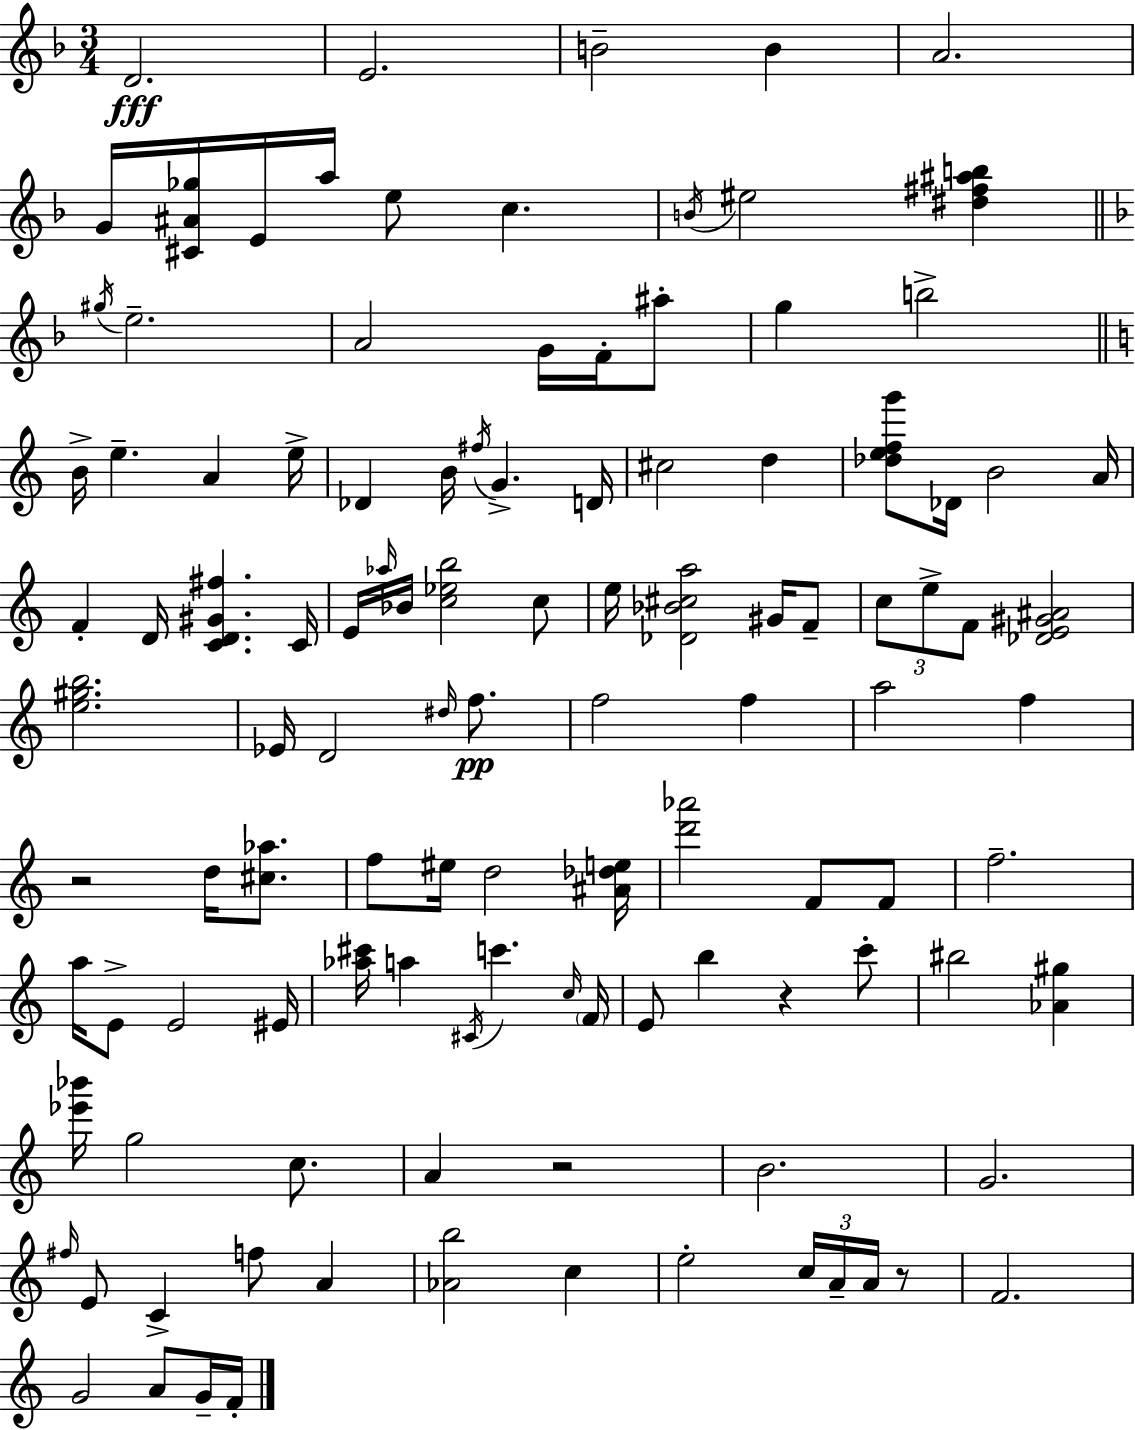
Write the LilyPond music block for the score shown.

{
  \clef treble
  \numericTimeSignature
  \time 3/4
  \key f \major
  d'2.\fff | e'2. | b'2-- b'4 | a'2. | \break g'16 <cis' ais' ges''>16 e'16 a''16 e''8 c''4. | \acciaccatura { b'16 } eis''2 <dis'' fis'' ais'' b''>4 | \bar "||" \break \key f \major \acciaccatura { gis''16 } e''2.-- | a'2 g'16 f'16-. ais''8-. | g''4 b''2-> | \bar "||" \break \key a \minor b'16-> e''4.-- a'4 e''16-> | des'4 b'16 \acciaccatura { fis''16 } g'4.-> d'16 | cis''2 d''4 | <des'' e'' f'' g'''>8 des'16 b'2 a'16 | \break f'4-. d'16 <c' d' gis' fis''>4. c'16 | e'16 \grace { aes''16 } bes'16 <c'' ees'' b''>2 c''8 | e''16 <des' bes' cis'' a''>2 gis'16 f'8-- | \tuplet 3/2 { c''8 e''8-> f'8 } <des' e' gis' ais'>2 | \break <e'' gis'' b''>2. | ees'16 d'2 \grace { dis''16 }\pp f''8. | f''2 f''4 | a''2 f''4 | \break r2 d''16 <cis'' aes''>8. | f''8 eis''16 d''2 <ais' des'' e''>16 | <d''' aes'''>2 f'8 f'8 | f''2.-- | \break a''16 e'8-> e'2 eis'16 | <aes'' cis'''>16 a''4 \acciaccatura { cis'16 } c'''4. \grace { c''16 } \parenthesize f'16 | e'8 b''4 r4 c'''8-. | bis''2 <aes' gis''>4 | \break <ees''' bes'''>16 g''2 c''8. | a'4 r2 | b'2. | g'2. | \break \grace { fis''16 } e'8 c'4-> f''8 a'4 | <aes' b''>2 c''4 | e''2-. \tuplet 3/2 { c''16 a'16-- a'16 } r8 | f'2. | \break g'2 a'8 g'16-- f'16-. | \bar "|."
}